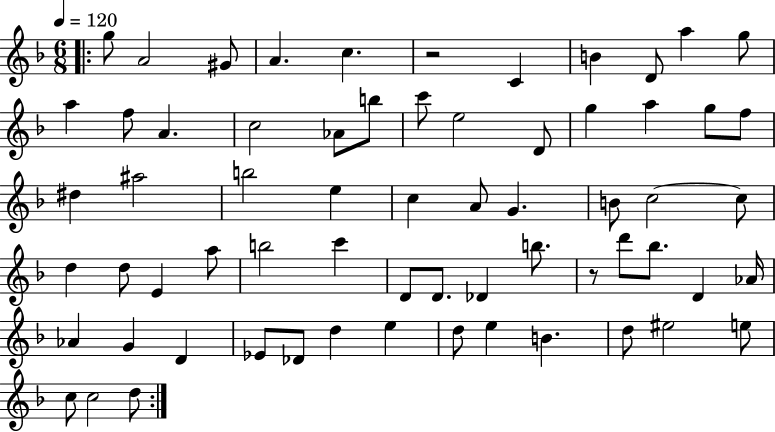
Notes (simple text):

G5/e A4/h G#4/e A4/q. C5/q. R/h C4/q B4/q D4/e A5/q G5/e A5/q F5/e A4/q. C5/h Ab4/e B5/e C6/e E5/h D4/e G5/q A5/q G5/e F5/e D#5/q A#5/h B5/h E5/q C5/q A4/e G4/q. B4/e C5/h C5/e D5/q D5/e E4/q A5/e B5/h C6/q D4/e D4/e. Db4/q B5/e. R/e D6/e Bb5/e. D4/q Ab4/s Ab4/q G4/q D4/q Eb4/e Db4/e D5/q E5/q D5/e E5/q B4/q. D5/e E#5/h E5/e C5/e C5/h D5/e